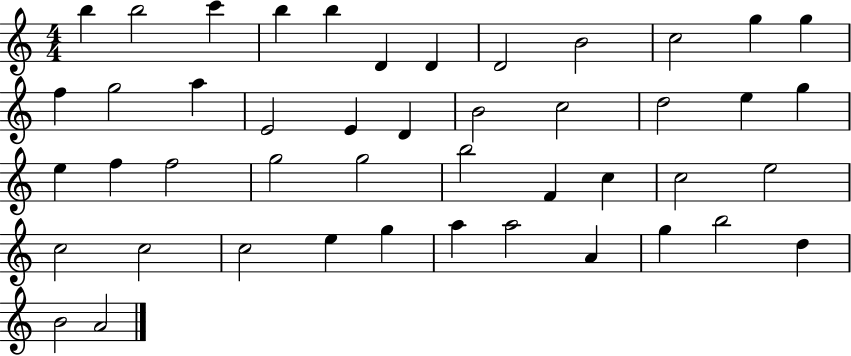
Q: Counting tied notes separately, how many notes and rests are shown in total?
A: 46